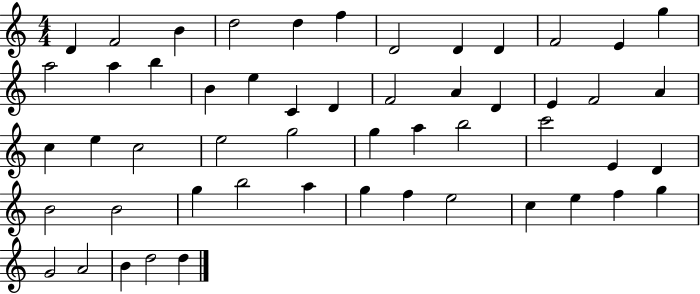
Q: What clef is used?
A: treble